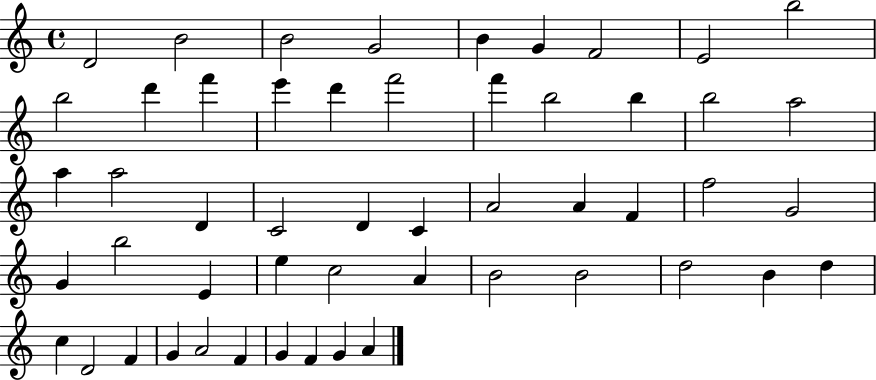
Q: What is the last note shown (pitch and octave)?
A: A4